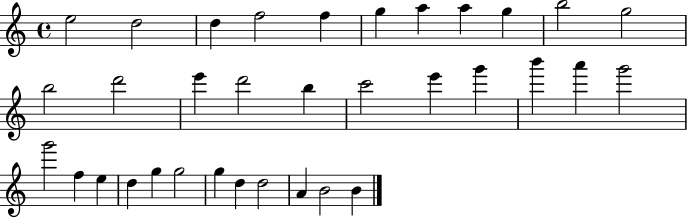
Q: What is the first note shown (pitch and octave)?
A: E5